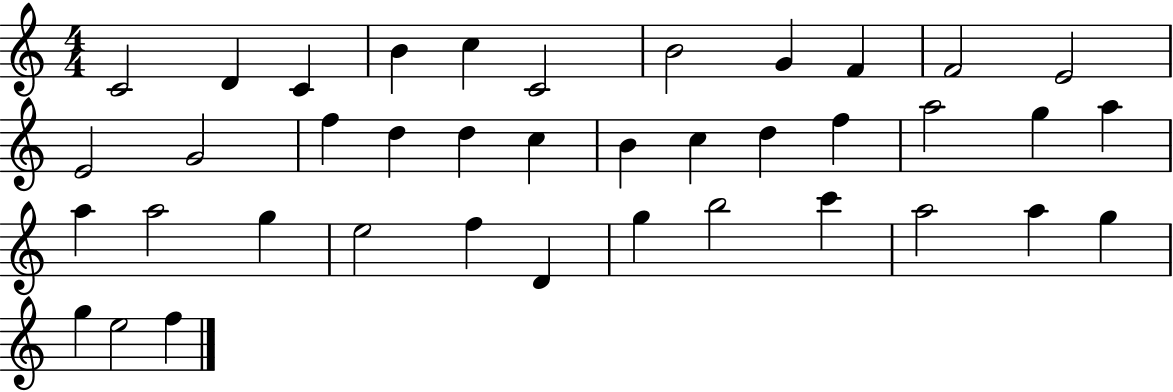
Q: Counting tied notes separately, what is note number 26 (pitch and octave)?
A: A5